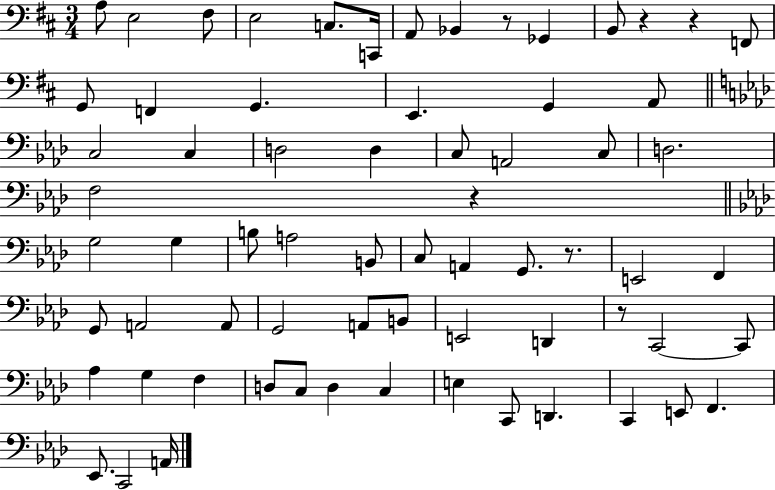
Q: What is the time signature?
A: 3/4